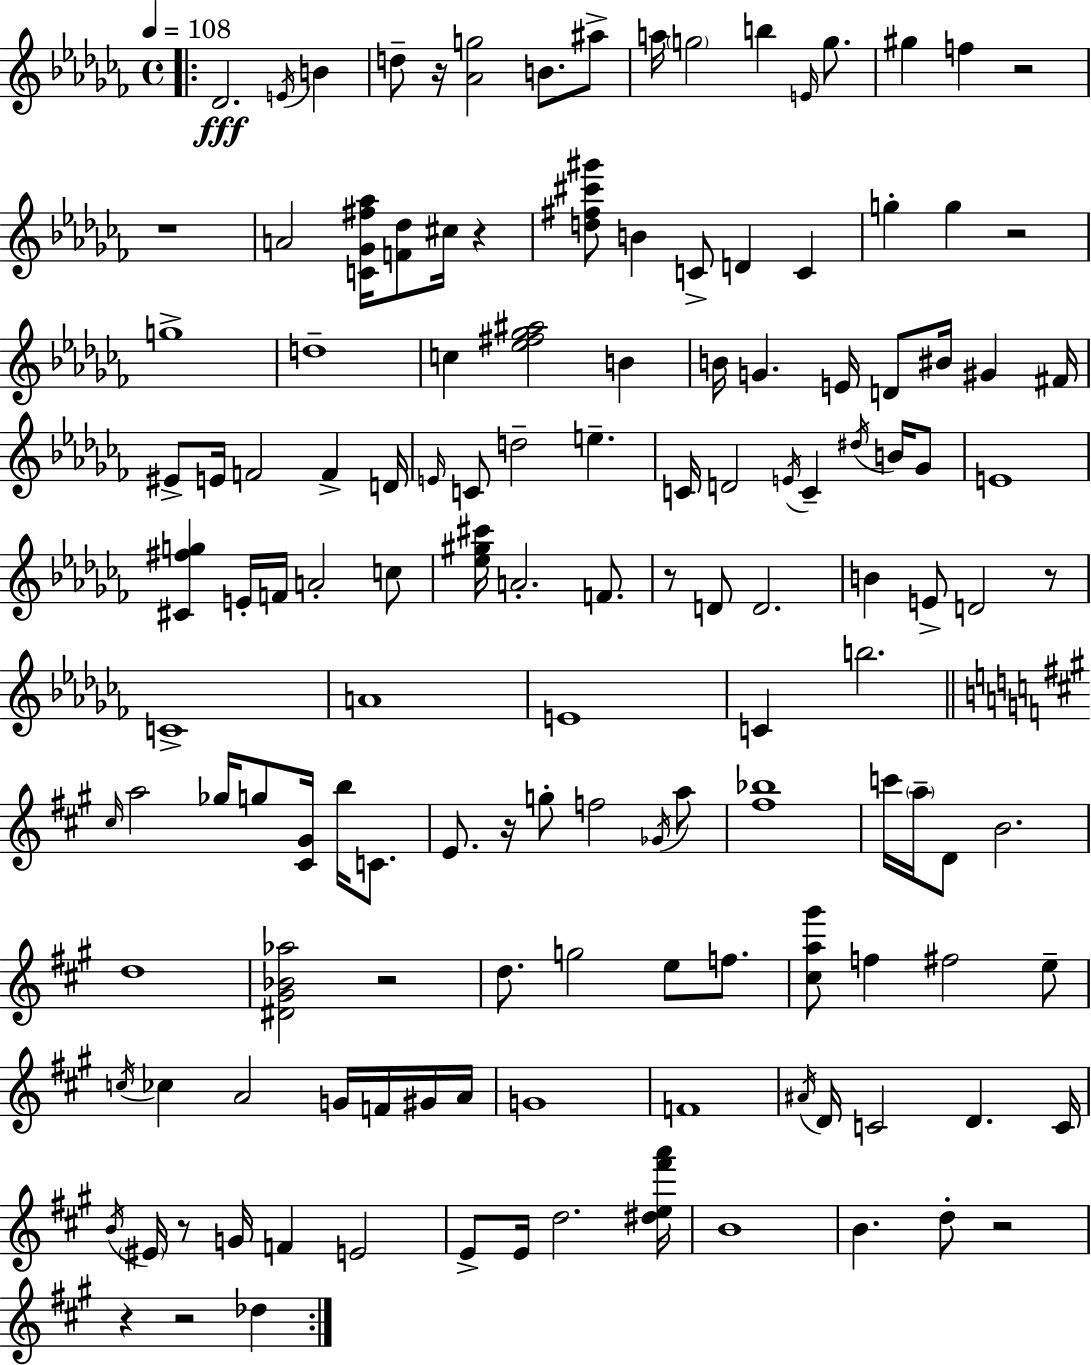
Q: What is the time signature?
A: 4/4